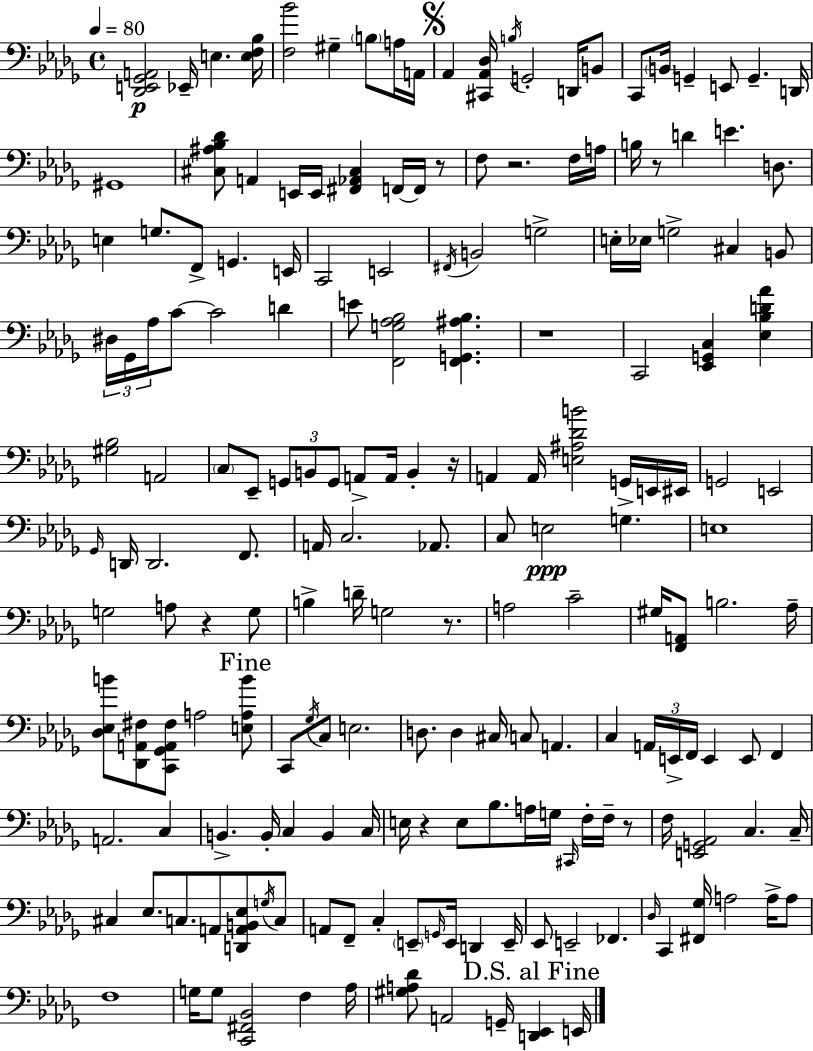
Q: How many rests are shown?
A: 9